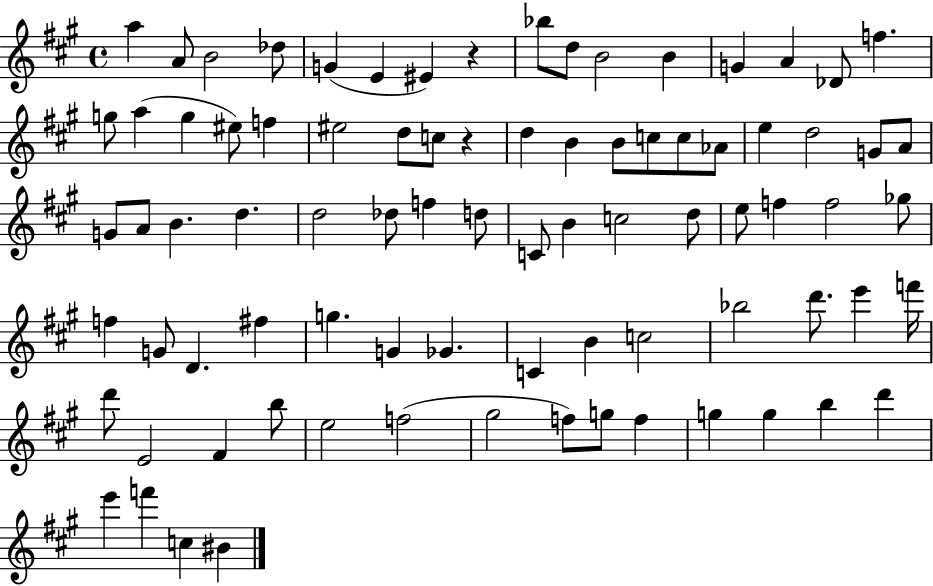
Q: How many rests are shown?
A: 2